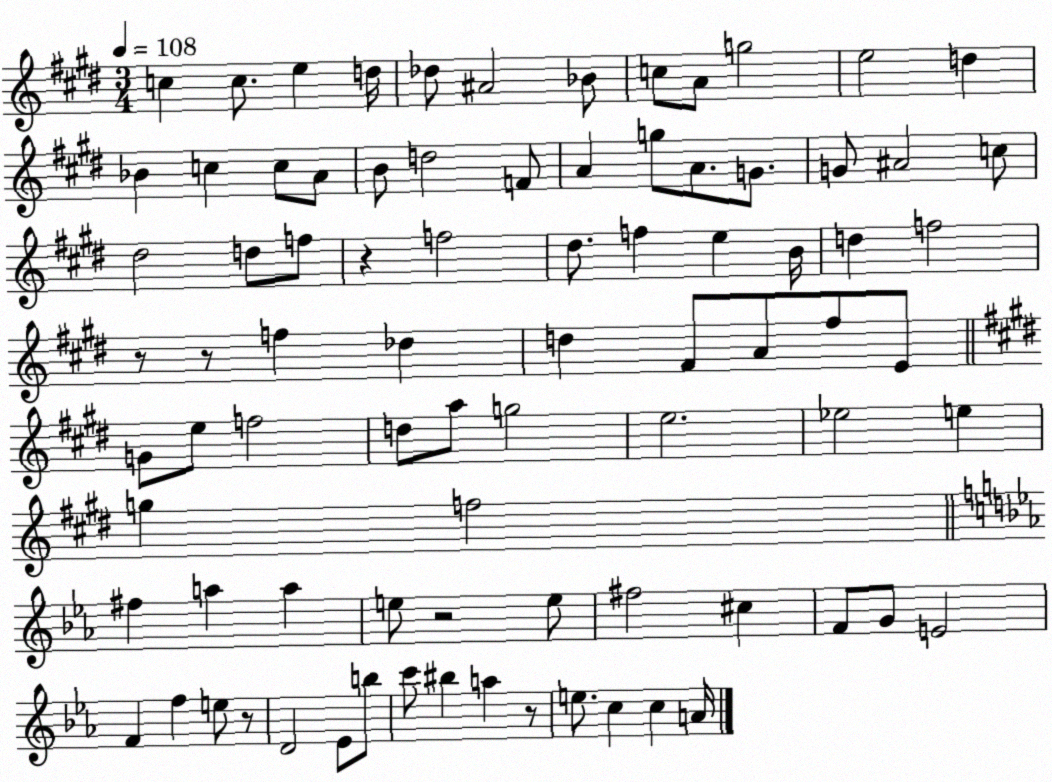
X:1
T:
M:3/4
L:1/8
Q:1/4=108
K:E
=c2 =c3/2 e2 =d/2 | _d ^A4 _B | =c A =g4 | e4 =d2 |
_B2 =c2 =c A | B =d4 =F | A2 =g A3/2 =G3/2 | =G ^A4 =c |
d4 =d =f | z2 =f4 | d3/2 =f2 e2 B/2 | =d2 =f4 |
z z =f2 _d2 | =d2 F A f E ||
K:E
=G e =f4 | =d a =g4 | e6 | _e4 =e2 |
=g2 =f4 ||
K:Eb
^f2 =a2 =a2 | =e z4 =e | ^f4 ^c2 | F G =E4 |
F2 f2 =e z | D4 E =b | c' ^b2 =a2 z | =e3/2 c2 c2 =A/2 |]